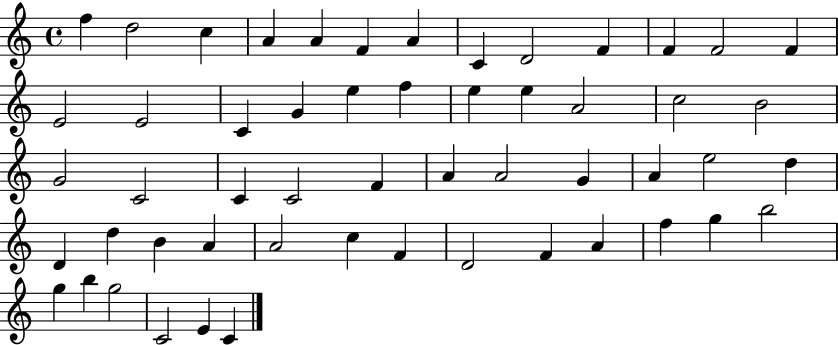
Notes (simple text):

F5/q D5/h C5/q A4/q A4/q F4/q A4/q C4/q D4/h F4/q F4/q F4/h F4/q E4/h E4/h C4/q G4/q E5/q F5/q E5/q E5/q A4/h C5/h B4/h G4/h C4/h C4/q C4/h F4/q A4/q A4/h G4/q A4/q E5/h D5/q D4/q D5/q B4/q A4/q A4/h C5/q F4/q D4/h F4/q A4/q F5/q G5/q B5/h G5/q B5/q G5/h C4/h E4/q C4/q